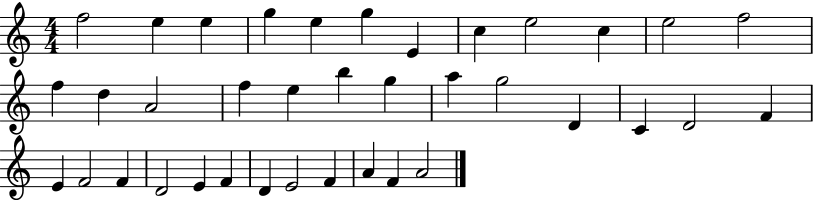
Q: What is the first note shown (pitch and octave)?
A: F5